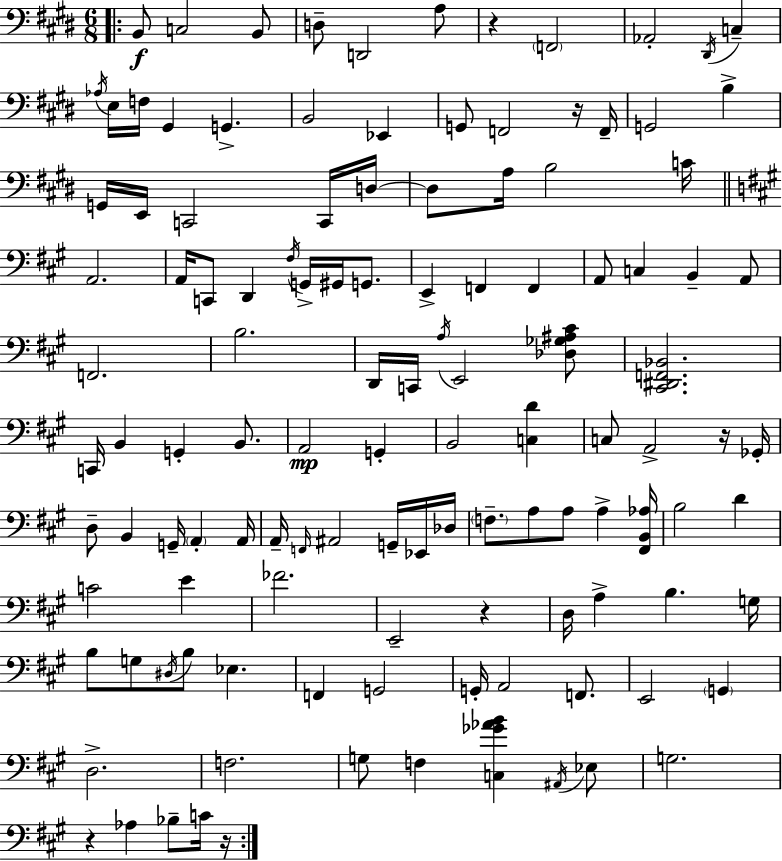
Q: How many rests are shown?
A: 6